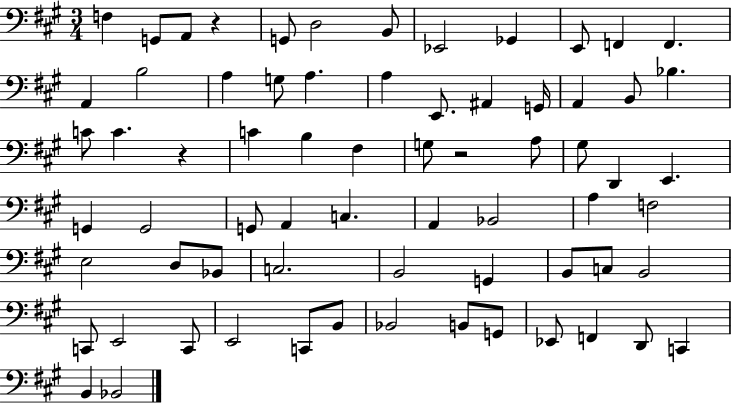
F3/q G2/e A2/e R/q G2/e D3/h B2/e Eb2/h Gb2/q E2/e F2/q F2/q. A2/q B3/h A3/q G3/e A3/q. A3/q E2/e. A#2/q G2/s A2/q B2/e Bb3/q. C4/e C4/q. R/q C4/q B3/q F#3/q G3/e R/h A3/e G#3/e D2/q E2/q. G2/q G2/h G2/e A2/q C3/q. A2/q Bb2/h A3/q F3/h E3/h D3/e Bb2/e C3/h. B2/h G2/q B2/e C3/e B2/h C2/e E2/h C2/e E2/h C2/e B2/e Bb2/h B2/e G2/e Eb2/e F2/q D2/e C2/q B2/q Bb2/h